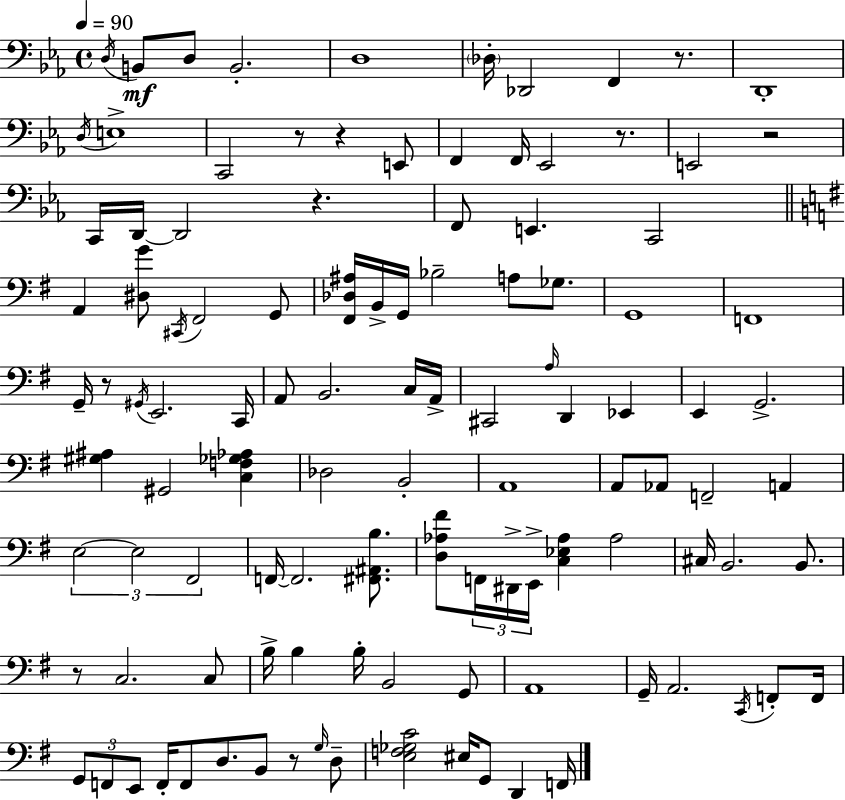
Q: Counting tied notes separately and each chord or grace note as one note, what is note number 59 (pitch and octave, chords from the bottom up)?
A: F2